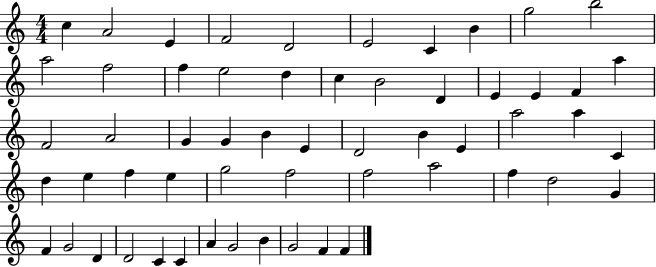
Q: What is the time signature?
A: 4/4